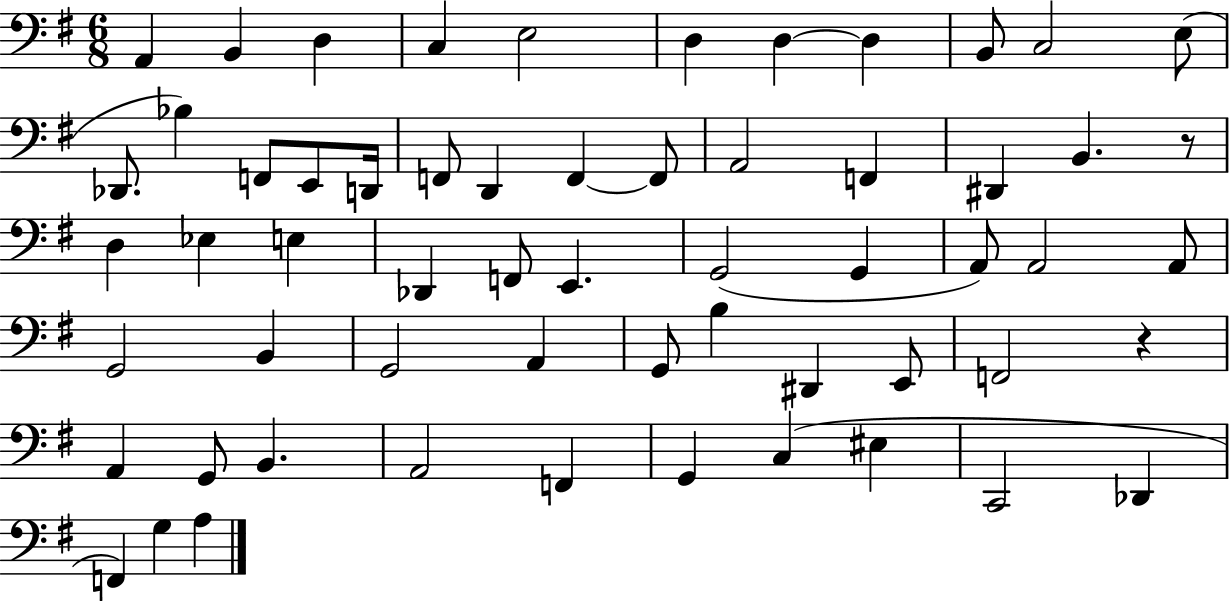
A2/q B2/q D3/q C3/q E3/h D3/q D3/q D3/q B2/e C3/h E3/e Db2/e. Bb3/q F2/e E2/e D2/s F2/e D2/q F2/q F2/e A2/h F2/q D#2/q B2/q. R/e D3/q Eb3/q E3/q Db2/q F2/e E2/q. G2/h G2/q A2/e A2/h A2/e G2/h B2/q G2/h A2/q G2/e B3/q D#2/q E2/e F2/h R/q A2/q G2/e B2/q. A2/h F2/q G2/q C3/q E#3/q C2/h Db2/q F2/q G3/q A3/q